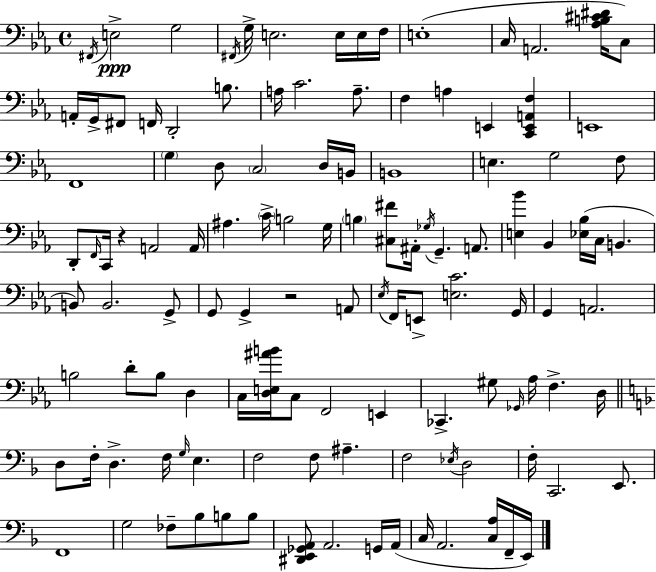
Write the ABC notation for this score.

X:1
T:
M:C
L:1/8
K:Cm clef=bass
{/^F,,/2} !ppp!!accent!=E,4 G,4 | {/^F,,/2} !accent!G,/2 =E,6 =E,/2 =E,/2 =F,/2 | (.=E,8 | C,/2 =A,,6 [_A,=B,^C^D]/2 =C,) |
.=A,,/2 !accent!G,,/2 ^F,, =F,,/2 .D,,4 =B,3/2 | =A,/2 C6 !tenuto!=A,3/2 | F,2 =A,2 =E,,2 [C,,=E,,=A,,F,]2 | =E,,8 |
F,,8 | G,2 D, C,4 D,/2 =B,,/2 | =B,,8 | =E,3 G,4 F, |
.D,, {F,,/2} C,,/2 z2 =A,,4 =A,,/2 | ^A,3 !accent!C/2 =B,4 G,/2 | =B,2 [^C,^F] .^A,,/2 {/_G,/2} !tenuto!=G,,3 =A,,3/2 | [=E,B]2 B,,2 ([_E,B,]/2 C,/2 =B,,3 |
=B,,) =B,,6 !accent!G,, | G,, !accent!G,,2 z4 =A,, | {/E,/2} F,,/2 !accent!=E,, [=E,C]6 G,,/2 | G,,2 =A,,6 |
=B,4 .D =B, D,2 | C,/2 [D,=E,^A=B]/2 C, F,,4 =E,,2 | !accent!_C,,3 ^G, {_G,,/2} A,/2 !accent!F,3 D,/2 ||
K:F clef=bass
D, .F,/2 !accent!D,3 F,/2 {G,/2} E,3 | F,4 F, !tenuto!^A,3 | F,4 {/_E,/2} D,4 | .F,/2 C,,6 E,,3/2 |
F,,8 | G,4 !tenuto!_F, B, =B, =B, | [^D,,E,,_G,,A,,] A,,6 =G,,/2 (A,,/2 | C,/2 A,,6 [C,A,]/2 !tenuto!F,,/2 E,,/2) |]